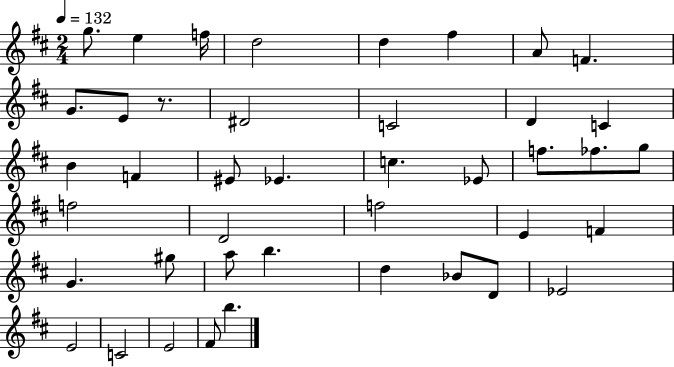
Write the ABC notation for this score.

X:1
T:
M:2/4
L:1/8
Q:1/4=132
K:D
g3/2 e2 =f/2 | d4 | d2 f2 | A =F3 |
G3/2 E z3/2 | ^D4 | =C4 | D2 =C2 |
B2 =F2 | ^E _E3 | =c3 _E | =f3/2 _f3/2 g |
=f4 | D4 | =f4 | E2 =F2 |
G3 ^g | a b3 | d2 _B D | _E4 |
E4 | =C4 | E4 | F b3 |]